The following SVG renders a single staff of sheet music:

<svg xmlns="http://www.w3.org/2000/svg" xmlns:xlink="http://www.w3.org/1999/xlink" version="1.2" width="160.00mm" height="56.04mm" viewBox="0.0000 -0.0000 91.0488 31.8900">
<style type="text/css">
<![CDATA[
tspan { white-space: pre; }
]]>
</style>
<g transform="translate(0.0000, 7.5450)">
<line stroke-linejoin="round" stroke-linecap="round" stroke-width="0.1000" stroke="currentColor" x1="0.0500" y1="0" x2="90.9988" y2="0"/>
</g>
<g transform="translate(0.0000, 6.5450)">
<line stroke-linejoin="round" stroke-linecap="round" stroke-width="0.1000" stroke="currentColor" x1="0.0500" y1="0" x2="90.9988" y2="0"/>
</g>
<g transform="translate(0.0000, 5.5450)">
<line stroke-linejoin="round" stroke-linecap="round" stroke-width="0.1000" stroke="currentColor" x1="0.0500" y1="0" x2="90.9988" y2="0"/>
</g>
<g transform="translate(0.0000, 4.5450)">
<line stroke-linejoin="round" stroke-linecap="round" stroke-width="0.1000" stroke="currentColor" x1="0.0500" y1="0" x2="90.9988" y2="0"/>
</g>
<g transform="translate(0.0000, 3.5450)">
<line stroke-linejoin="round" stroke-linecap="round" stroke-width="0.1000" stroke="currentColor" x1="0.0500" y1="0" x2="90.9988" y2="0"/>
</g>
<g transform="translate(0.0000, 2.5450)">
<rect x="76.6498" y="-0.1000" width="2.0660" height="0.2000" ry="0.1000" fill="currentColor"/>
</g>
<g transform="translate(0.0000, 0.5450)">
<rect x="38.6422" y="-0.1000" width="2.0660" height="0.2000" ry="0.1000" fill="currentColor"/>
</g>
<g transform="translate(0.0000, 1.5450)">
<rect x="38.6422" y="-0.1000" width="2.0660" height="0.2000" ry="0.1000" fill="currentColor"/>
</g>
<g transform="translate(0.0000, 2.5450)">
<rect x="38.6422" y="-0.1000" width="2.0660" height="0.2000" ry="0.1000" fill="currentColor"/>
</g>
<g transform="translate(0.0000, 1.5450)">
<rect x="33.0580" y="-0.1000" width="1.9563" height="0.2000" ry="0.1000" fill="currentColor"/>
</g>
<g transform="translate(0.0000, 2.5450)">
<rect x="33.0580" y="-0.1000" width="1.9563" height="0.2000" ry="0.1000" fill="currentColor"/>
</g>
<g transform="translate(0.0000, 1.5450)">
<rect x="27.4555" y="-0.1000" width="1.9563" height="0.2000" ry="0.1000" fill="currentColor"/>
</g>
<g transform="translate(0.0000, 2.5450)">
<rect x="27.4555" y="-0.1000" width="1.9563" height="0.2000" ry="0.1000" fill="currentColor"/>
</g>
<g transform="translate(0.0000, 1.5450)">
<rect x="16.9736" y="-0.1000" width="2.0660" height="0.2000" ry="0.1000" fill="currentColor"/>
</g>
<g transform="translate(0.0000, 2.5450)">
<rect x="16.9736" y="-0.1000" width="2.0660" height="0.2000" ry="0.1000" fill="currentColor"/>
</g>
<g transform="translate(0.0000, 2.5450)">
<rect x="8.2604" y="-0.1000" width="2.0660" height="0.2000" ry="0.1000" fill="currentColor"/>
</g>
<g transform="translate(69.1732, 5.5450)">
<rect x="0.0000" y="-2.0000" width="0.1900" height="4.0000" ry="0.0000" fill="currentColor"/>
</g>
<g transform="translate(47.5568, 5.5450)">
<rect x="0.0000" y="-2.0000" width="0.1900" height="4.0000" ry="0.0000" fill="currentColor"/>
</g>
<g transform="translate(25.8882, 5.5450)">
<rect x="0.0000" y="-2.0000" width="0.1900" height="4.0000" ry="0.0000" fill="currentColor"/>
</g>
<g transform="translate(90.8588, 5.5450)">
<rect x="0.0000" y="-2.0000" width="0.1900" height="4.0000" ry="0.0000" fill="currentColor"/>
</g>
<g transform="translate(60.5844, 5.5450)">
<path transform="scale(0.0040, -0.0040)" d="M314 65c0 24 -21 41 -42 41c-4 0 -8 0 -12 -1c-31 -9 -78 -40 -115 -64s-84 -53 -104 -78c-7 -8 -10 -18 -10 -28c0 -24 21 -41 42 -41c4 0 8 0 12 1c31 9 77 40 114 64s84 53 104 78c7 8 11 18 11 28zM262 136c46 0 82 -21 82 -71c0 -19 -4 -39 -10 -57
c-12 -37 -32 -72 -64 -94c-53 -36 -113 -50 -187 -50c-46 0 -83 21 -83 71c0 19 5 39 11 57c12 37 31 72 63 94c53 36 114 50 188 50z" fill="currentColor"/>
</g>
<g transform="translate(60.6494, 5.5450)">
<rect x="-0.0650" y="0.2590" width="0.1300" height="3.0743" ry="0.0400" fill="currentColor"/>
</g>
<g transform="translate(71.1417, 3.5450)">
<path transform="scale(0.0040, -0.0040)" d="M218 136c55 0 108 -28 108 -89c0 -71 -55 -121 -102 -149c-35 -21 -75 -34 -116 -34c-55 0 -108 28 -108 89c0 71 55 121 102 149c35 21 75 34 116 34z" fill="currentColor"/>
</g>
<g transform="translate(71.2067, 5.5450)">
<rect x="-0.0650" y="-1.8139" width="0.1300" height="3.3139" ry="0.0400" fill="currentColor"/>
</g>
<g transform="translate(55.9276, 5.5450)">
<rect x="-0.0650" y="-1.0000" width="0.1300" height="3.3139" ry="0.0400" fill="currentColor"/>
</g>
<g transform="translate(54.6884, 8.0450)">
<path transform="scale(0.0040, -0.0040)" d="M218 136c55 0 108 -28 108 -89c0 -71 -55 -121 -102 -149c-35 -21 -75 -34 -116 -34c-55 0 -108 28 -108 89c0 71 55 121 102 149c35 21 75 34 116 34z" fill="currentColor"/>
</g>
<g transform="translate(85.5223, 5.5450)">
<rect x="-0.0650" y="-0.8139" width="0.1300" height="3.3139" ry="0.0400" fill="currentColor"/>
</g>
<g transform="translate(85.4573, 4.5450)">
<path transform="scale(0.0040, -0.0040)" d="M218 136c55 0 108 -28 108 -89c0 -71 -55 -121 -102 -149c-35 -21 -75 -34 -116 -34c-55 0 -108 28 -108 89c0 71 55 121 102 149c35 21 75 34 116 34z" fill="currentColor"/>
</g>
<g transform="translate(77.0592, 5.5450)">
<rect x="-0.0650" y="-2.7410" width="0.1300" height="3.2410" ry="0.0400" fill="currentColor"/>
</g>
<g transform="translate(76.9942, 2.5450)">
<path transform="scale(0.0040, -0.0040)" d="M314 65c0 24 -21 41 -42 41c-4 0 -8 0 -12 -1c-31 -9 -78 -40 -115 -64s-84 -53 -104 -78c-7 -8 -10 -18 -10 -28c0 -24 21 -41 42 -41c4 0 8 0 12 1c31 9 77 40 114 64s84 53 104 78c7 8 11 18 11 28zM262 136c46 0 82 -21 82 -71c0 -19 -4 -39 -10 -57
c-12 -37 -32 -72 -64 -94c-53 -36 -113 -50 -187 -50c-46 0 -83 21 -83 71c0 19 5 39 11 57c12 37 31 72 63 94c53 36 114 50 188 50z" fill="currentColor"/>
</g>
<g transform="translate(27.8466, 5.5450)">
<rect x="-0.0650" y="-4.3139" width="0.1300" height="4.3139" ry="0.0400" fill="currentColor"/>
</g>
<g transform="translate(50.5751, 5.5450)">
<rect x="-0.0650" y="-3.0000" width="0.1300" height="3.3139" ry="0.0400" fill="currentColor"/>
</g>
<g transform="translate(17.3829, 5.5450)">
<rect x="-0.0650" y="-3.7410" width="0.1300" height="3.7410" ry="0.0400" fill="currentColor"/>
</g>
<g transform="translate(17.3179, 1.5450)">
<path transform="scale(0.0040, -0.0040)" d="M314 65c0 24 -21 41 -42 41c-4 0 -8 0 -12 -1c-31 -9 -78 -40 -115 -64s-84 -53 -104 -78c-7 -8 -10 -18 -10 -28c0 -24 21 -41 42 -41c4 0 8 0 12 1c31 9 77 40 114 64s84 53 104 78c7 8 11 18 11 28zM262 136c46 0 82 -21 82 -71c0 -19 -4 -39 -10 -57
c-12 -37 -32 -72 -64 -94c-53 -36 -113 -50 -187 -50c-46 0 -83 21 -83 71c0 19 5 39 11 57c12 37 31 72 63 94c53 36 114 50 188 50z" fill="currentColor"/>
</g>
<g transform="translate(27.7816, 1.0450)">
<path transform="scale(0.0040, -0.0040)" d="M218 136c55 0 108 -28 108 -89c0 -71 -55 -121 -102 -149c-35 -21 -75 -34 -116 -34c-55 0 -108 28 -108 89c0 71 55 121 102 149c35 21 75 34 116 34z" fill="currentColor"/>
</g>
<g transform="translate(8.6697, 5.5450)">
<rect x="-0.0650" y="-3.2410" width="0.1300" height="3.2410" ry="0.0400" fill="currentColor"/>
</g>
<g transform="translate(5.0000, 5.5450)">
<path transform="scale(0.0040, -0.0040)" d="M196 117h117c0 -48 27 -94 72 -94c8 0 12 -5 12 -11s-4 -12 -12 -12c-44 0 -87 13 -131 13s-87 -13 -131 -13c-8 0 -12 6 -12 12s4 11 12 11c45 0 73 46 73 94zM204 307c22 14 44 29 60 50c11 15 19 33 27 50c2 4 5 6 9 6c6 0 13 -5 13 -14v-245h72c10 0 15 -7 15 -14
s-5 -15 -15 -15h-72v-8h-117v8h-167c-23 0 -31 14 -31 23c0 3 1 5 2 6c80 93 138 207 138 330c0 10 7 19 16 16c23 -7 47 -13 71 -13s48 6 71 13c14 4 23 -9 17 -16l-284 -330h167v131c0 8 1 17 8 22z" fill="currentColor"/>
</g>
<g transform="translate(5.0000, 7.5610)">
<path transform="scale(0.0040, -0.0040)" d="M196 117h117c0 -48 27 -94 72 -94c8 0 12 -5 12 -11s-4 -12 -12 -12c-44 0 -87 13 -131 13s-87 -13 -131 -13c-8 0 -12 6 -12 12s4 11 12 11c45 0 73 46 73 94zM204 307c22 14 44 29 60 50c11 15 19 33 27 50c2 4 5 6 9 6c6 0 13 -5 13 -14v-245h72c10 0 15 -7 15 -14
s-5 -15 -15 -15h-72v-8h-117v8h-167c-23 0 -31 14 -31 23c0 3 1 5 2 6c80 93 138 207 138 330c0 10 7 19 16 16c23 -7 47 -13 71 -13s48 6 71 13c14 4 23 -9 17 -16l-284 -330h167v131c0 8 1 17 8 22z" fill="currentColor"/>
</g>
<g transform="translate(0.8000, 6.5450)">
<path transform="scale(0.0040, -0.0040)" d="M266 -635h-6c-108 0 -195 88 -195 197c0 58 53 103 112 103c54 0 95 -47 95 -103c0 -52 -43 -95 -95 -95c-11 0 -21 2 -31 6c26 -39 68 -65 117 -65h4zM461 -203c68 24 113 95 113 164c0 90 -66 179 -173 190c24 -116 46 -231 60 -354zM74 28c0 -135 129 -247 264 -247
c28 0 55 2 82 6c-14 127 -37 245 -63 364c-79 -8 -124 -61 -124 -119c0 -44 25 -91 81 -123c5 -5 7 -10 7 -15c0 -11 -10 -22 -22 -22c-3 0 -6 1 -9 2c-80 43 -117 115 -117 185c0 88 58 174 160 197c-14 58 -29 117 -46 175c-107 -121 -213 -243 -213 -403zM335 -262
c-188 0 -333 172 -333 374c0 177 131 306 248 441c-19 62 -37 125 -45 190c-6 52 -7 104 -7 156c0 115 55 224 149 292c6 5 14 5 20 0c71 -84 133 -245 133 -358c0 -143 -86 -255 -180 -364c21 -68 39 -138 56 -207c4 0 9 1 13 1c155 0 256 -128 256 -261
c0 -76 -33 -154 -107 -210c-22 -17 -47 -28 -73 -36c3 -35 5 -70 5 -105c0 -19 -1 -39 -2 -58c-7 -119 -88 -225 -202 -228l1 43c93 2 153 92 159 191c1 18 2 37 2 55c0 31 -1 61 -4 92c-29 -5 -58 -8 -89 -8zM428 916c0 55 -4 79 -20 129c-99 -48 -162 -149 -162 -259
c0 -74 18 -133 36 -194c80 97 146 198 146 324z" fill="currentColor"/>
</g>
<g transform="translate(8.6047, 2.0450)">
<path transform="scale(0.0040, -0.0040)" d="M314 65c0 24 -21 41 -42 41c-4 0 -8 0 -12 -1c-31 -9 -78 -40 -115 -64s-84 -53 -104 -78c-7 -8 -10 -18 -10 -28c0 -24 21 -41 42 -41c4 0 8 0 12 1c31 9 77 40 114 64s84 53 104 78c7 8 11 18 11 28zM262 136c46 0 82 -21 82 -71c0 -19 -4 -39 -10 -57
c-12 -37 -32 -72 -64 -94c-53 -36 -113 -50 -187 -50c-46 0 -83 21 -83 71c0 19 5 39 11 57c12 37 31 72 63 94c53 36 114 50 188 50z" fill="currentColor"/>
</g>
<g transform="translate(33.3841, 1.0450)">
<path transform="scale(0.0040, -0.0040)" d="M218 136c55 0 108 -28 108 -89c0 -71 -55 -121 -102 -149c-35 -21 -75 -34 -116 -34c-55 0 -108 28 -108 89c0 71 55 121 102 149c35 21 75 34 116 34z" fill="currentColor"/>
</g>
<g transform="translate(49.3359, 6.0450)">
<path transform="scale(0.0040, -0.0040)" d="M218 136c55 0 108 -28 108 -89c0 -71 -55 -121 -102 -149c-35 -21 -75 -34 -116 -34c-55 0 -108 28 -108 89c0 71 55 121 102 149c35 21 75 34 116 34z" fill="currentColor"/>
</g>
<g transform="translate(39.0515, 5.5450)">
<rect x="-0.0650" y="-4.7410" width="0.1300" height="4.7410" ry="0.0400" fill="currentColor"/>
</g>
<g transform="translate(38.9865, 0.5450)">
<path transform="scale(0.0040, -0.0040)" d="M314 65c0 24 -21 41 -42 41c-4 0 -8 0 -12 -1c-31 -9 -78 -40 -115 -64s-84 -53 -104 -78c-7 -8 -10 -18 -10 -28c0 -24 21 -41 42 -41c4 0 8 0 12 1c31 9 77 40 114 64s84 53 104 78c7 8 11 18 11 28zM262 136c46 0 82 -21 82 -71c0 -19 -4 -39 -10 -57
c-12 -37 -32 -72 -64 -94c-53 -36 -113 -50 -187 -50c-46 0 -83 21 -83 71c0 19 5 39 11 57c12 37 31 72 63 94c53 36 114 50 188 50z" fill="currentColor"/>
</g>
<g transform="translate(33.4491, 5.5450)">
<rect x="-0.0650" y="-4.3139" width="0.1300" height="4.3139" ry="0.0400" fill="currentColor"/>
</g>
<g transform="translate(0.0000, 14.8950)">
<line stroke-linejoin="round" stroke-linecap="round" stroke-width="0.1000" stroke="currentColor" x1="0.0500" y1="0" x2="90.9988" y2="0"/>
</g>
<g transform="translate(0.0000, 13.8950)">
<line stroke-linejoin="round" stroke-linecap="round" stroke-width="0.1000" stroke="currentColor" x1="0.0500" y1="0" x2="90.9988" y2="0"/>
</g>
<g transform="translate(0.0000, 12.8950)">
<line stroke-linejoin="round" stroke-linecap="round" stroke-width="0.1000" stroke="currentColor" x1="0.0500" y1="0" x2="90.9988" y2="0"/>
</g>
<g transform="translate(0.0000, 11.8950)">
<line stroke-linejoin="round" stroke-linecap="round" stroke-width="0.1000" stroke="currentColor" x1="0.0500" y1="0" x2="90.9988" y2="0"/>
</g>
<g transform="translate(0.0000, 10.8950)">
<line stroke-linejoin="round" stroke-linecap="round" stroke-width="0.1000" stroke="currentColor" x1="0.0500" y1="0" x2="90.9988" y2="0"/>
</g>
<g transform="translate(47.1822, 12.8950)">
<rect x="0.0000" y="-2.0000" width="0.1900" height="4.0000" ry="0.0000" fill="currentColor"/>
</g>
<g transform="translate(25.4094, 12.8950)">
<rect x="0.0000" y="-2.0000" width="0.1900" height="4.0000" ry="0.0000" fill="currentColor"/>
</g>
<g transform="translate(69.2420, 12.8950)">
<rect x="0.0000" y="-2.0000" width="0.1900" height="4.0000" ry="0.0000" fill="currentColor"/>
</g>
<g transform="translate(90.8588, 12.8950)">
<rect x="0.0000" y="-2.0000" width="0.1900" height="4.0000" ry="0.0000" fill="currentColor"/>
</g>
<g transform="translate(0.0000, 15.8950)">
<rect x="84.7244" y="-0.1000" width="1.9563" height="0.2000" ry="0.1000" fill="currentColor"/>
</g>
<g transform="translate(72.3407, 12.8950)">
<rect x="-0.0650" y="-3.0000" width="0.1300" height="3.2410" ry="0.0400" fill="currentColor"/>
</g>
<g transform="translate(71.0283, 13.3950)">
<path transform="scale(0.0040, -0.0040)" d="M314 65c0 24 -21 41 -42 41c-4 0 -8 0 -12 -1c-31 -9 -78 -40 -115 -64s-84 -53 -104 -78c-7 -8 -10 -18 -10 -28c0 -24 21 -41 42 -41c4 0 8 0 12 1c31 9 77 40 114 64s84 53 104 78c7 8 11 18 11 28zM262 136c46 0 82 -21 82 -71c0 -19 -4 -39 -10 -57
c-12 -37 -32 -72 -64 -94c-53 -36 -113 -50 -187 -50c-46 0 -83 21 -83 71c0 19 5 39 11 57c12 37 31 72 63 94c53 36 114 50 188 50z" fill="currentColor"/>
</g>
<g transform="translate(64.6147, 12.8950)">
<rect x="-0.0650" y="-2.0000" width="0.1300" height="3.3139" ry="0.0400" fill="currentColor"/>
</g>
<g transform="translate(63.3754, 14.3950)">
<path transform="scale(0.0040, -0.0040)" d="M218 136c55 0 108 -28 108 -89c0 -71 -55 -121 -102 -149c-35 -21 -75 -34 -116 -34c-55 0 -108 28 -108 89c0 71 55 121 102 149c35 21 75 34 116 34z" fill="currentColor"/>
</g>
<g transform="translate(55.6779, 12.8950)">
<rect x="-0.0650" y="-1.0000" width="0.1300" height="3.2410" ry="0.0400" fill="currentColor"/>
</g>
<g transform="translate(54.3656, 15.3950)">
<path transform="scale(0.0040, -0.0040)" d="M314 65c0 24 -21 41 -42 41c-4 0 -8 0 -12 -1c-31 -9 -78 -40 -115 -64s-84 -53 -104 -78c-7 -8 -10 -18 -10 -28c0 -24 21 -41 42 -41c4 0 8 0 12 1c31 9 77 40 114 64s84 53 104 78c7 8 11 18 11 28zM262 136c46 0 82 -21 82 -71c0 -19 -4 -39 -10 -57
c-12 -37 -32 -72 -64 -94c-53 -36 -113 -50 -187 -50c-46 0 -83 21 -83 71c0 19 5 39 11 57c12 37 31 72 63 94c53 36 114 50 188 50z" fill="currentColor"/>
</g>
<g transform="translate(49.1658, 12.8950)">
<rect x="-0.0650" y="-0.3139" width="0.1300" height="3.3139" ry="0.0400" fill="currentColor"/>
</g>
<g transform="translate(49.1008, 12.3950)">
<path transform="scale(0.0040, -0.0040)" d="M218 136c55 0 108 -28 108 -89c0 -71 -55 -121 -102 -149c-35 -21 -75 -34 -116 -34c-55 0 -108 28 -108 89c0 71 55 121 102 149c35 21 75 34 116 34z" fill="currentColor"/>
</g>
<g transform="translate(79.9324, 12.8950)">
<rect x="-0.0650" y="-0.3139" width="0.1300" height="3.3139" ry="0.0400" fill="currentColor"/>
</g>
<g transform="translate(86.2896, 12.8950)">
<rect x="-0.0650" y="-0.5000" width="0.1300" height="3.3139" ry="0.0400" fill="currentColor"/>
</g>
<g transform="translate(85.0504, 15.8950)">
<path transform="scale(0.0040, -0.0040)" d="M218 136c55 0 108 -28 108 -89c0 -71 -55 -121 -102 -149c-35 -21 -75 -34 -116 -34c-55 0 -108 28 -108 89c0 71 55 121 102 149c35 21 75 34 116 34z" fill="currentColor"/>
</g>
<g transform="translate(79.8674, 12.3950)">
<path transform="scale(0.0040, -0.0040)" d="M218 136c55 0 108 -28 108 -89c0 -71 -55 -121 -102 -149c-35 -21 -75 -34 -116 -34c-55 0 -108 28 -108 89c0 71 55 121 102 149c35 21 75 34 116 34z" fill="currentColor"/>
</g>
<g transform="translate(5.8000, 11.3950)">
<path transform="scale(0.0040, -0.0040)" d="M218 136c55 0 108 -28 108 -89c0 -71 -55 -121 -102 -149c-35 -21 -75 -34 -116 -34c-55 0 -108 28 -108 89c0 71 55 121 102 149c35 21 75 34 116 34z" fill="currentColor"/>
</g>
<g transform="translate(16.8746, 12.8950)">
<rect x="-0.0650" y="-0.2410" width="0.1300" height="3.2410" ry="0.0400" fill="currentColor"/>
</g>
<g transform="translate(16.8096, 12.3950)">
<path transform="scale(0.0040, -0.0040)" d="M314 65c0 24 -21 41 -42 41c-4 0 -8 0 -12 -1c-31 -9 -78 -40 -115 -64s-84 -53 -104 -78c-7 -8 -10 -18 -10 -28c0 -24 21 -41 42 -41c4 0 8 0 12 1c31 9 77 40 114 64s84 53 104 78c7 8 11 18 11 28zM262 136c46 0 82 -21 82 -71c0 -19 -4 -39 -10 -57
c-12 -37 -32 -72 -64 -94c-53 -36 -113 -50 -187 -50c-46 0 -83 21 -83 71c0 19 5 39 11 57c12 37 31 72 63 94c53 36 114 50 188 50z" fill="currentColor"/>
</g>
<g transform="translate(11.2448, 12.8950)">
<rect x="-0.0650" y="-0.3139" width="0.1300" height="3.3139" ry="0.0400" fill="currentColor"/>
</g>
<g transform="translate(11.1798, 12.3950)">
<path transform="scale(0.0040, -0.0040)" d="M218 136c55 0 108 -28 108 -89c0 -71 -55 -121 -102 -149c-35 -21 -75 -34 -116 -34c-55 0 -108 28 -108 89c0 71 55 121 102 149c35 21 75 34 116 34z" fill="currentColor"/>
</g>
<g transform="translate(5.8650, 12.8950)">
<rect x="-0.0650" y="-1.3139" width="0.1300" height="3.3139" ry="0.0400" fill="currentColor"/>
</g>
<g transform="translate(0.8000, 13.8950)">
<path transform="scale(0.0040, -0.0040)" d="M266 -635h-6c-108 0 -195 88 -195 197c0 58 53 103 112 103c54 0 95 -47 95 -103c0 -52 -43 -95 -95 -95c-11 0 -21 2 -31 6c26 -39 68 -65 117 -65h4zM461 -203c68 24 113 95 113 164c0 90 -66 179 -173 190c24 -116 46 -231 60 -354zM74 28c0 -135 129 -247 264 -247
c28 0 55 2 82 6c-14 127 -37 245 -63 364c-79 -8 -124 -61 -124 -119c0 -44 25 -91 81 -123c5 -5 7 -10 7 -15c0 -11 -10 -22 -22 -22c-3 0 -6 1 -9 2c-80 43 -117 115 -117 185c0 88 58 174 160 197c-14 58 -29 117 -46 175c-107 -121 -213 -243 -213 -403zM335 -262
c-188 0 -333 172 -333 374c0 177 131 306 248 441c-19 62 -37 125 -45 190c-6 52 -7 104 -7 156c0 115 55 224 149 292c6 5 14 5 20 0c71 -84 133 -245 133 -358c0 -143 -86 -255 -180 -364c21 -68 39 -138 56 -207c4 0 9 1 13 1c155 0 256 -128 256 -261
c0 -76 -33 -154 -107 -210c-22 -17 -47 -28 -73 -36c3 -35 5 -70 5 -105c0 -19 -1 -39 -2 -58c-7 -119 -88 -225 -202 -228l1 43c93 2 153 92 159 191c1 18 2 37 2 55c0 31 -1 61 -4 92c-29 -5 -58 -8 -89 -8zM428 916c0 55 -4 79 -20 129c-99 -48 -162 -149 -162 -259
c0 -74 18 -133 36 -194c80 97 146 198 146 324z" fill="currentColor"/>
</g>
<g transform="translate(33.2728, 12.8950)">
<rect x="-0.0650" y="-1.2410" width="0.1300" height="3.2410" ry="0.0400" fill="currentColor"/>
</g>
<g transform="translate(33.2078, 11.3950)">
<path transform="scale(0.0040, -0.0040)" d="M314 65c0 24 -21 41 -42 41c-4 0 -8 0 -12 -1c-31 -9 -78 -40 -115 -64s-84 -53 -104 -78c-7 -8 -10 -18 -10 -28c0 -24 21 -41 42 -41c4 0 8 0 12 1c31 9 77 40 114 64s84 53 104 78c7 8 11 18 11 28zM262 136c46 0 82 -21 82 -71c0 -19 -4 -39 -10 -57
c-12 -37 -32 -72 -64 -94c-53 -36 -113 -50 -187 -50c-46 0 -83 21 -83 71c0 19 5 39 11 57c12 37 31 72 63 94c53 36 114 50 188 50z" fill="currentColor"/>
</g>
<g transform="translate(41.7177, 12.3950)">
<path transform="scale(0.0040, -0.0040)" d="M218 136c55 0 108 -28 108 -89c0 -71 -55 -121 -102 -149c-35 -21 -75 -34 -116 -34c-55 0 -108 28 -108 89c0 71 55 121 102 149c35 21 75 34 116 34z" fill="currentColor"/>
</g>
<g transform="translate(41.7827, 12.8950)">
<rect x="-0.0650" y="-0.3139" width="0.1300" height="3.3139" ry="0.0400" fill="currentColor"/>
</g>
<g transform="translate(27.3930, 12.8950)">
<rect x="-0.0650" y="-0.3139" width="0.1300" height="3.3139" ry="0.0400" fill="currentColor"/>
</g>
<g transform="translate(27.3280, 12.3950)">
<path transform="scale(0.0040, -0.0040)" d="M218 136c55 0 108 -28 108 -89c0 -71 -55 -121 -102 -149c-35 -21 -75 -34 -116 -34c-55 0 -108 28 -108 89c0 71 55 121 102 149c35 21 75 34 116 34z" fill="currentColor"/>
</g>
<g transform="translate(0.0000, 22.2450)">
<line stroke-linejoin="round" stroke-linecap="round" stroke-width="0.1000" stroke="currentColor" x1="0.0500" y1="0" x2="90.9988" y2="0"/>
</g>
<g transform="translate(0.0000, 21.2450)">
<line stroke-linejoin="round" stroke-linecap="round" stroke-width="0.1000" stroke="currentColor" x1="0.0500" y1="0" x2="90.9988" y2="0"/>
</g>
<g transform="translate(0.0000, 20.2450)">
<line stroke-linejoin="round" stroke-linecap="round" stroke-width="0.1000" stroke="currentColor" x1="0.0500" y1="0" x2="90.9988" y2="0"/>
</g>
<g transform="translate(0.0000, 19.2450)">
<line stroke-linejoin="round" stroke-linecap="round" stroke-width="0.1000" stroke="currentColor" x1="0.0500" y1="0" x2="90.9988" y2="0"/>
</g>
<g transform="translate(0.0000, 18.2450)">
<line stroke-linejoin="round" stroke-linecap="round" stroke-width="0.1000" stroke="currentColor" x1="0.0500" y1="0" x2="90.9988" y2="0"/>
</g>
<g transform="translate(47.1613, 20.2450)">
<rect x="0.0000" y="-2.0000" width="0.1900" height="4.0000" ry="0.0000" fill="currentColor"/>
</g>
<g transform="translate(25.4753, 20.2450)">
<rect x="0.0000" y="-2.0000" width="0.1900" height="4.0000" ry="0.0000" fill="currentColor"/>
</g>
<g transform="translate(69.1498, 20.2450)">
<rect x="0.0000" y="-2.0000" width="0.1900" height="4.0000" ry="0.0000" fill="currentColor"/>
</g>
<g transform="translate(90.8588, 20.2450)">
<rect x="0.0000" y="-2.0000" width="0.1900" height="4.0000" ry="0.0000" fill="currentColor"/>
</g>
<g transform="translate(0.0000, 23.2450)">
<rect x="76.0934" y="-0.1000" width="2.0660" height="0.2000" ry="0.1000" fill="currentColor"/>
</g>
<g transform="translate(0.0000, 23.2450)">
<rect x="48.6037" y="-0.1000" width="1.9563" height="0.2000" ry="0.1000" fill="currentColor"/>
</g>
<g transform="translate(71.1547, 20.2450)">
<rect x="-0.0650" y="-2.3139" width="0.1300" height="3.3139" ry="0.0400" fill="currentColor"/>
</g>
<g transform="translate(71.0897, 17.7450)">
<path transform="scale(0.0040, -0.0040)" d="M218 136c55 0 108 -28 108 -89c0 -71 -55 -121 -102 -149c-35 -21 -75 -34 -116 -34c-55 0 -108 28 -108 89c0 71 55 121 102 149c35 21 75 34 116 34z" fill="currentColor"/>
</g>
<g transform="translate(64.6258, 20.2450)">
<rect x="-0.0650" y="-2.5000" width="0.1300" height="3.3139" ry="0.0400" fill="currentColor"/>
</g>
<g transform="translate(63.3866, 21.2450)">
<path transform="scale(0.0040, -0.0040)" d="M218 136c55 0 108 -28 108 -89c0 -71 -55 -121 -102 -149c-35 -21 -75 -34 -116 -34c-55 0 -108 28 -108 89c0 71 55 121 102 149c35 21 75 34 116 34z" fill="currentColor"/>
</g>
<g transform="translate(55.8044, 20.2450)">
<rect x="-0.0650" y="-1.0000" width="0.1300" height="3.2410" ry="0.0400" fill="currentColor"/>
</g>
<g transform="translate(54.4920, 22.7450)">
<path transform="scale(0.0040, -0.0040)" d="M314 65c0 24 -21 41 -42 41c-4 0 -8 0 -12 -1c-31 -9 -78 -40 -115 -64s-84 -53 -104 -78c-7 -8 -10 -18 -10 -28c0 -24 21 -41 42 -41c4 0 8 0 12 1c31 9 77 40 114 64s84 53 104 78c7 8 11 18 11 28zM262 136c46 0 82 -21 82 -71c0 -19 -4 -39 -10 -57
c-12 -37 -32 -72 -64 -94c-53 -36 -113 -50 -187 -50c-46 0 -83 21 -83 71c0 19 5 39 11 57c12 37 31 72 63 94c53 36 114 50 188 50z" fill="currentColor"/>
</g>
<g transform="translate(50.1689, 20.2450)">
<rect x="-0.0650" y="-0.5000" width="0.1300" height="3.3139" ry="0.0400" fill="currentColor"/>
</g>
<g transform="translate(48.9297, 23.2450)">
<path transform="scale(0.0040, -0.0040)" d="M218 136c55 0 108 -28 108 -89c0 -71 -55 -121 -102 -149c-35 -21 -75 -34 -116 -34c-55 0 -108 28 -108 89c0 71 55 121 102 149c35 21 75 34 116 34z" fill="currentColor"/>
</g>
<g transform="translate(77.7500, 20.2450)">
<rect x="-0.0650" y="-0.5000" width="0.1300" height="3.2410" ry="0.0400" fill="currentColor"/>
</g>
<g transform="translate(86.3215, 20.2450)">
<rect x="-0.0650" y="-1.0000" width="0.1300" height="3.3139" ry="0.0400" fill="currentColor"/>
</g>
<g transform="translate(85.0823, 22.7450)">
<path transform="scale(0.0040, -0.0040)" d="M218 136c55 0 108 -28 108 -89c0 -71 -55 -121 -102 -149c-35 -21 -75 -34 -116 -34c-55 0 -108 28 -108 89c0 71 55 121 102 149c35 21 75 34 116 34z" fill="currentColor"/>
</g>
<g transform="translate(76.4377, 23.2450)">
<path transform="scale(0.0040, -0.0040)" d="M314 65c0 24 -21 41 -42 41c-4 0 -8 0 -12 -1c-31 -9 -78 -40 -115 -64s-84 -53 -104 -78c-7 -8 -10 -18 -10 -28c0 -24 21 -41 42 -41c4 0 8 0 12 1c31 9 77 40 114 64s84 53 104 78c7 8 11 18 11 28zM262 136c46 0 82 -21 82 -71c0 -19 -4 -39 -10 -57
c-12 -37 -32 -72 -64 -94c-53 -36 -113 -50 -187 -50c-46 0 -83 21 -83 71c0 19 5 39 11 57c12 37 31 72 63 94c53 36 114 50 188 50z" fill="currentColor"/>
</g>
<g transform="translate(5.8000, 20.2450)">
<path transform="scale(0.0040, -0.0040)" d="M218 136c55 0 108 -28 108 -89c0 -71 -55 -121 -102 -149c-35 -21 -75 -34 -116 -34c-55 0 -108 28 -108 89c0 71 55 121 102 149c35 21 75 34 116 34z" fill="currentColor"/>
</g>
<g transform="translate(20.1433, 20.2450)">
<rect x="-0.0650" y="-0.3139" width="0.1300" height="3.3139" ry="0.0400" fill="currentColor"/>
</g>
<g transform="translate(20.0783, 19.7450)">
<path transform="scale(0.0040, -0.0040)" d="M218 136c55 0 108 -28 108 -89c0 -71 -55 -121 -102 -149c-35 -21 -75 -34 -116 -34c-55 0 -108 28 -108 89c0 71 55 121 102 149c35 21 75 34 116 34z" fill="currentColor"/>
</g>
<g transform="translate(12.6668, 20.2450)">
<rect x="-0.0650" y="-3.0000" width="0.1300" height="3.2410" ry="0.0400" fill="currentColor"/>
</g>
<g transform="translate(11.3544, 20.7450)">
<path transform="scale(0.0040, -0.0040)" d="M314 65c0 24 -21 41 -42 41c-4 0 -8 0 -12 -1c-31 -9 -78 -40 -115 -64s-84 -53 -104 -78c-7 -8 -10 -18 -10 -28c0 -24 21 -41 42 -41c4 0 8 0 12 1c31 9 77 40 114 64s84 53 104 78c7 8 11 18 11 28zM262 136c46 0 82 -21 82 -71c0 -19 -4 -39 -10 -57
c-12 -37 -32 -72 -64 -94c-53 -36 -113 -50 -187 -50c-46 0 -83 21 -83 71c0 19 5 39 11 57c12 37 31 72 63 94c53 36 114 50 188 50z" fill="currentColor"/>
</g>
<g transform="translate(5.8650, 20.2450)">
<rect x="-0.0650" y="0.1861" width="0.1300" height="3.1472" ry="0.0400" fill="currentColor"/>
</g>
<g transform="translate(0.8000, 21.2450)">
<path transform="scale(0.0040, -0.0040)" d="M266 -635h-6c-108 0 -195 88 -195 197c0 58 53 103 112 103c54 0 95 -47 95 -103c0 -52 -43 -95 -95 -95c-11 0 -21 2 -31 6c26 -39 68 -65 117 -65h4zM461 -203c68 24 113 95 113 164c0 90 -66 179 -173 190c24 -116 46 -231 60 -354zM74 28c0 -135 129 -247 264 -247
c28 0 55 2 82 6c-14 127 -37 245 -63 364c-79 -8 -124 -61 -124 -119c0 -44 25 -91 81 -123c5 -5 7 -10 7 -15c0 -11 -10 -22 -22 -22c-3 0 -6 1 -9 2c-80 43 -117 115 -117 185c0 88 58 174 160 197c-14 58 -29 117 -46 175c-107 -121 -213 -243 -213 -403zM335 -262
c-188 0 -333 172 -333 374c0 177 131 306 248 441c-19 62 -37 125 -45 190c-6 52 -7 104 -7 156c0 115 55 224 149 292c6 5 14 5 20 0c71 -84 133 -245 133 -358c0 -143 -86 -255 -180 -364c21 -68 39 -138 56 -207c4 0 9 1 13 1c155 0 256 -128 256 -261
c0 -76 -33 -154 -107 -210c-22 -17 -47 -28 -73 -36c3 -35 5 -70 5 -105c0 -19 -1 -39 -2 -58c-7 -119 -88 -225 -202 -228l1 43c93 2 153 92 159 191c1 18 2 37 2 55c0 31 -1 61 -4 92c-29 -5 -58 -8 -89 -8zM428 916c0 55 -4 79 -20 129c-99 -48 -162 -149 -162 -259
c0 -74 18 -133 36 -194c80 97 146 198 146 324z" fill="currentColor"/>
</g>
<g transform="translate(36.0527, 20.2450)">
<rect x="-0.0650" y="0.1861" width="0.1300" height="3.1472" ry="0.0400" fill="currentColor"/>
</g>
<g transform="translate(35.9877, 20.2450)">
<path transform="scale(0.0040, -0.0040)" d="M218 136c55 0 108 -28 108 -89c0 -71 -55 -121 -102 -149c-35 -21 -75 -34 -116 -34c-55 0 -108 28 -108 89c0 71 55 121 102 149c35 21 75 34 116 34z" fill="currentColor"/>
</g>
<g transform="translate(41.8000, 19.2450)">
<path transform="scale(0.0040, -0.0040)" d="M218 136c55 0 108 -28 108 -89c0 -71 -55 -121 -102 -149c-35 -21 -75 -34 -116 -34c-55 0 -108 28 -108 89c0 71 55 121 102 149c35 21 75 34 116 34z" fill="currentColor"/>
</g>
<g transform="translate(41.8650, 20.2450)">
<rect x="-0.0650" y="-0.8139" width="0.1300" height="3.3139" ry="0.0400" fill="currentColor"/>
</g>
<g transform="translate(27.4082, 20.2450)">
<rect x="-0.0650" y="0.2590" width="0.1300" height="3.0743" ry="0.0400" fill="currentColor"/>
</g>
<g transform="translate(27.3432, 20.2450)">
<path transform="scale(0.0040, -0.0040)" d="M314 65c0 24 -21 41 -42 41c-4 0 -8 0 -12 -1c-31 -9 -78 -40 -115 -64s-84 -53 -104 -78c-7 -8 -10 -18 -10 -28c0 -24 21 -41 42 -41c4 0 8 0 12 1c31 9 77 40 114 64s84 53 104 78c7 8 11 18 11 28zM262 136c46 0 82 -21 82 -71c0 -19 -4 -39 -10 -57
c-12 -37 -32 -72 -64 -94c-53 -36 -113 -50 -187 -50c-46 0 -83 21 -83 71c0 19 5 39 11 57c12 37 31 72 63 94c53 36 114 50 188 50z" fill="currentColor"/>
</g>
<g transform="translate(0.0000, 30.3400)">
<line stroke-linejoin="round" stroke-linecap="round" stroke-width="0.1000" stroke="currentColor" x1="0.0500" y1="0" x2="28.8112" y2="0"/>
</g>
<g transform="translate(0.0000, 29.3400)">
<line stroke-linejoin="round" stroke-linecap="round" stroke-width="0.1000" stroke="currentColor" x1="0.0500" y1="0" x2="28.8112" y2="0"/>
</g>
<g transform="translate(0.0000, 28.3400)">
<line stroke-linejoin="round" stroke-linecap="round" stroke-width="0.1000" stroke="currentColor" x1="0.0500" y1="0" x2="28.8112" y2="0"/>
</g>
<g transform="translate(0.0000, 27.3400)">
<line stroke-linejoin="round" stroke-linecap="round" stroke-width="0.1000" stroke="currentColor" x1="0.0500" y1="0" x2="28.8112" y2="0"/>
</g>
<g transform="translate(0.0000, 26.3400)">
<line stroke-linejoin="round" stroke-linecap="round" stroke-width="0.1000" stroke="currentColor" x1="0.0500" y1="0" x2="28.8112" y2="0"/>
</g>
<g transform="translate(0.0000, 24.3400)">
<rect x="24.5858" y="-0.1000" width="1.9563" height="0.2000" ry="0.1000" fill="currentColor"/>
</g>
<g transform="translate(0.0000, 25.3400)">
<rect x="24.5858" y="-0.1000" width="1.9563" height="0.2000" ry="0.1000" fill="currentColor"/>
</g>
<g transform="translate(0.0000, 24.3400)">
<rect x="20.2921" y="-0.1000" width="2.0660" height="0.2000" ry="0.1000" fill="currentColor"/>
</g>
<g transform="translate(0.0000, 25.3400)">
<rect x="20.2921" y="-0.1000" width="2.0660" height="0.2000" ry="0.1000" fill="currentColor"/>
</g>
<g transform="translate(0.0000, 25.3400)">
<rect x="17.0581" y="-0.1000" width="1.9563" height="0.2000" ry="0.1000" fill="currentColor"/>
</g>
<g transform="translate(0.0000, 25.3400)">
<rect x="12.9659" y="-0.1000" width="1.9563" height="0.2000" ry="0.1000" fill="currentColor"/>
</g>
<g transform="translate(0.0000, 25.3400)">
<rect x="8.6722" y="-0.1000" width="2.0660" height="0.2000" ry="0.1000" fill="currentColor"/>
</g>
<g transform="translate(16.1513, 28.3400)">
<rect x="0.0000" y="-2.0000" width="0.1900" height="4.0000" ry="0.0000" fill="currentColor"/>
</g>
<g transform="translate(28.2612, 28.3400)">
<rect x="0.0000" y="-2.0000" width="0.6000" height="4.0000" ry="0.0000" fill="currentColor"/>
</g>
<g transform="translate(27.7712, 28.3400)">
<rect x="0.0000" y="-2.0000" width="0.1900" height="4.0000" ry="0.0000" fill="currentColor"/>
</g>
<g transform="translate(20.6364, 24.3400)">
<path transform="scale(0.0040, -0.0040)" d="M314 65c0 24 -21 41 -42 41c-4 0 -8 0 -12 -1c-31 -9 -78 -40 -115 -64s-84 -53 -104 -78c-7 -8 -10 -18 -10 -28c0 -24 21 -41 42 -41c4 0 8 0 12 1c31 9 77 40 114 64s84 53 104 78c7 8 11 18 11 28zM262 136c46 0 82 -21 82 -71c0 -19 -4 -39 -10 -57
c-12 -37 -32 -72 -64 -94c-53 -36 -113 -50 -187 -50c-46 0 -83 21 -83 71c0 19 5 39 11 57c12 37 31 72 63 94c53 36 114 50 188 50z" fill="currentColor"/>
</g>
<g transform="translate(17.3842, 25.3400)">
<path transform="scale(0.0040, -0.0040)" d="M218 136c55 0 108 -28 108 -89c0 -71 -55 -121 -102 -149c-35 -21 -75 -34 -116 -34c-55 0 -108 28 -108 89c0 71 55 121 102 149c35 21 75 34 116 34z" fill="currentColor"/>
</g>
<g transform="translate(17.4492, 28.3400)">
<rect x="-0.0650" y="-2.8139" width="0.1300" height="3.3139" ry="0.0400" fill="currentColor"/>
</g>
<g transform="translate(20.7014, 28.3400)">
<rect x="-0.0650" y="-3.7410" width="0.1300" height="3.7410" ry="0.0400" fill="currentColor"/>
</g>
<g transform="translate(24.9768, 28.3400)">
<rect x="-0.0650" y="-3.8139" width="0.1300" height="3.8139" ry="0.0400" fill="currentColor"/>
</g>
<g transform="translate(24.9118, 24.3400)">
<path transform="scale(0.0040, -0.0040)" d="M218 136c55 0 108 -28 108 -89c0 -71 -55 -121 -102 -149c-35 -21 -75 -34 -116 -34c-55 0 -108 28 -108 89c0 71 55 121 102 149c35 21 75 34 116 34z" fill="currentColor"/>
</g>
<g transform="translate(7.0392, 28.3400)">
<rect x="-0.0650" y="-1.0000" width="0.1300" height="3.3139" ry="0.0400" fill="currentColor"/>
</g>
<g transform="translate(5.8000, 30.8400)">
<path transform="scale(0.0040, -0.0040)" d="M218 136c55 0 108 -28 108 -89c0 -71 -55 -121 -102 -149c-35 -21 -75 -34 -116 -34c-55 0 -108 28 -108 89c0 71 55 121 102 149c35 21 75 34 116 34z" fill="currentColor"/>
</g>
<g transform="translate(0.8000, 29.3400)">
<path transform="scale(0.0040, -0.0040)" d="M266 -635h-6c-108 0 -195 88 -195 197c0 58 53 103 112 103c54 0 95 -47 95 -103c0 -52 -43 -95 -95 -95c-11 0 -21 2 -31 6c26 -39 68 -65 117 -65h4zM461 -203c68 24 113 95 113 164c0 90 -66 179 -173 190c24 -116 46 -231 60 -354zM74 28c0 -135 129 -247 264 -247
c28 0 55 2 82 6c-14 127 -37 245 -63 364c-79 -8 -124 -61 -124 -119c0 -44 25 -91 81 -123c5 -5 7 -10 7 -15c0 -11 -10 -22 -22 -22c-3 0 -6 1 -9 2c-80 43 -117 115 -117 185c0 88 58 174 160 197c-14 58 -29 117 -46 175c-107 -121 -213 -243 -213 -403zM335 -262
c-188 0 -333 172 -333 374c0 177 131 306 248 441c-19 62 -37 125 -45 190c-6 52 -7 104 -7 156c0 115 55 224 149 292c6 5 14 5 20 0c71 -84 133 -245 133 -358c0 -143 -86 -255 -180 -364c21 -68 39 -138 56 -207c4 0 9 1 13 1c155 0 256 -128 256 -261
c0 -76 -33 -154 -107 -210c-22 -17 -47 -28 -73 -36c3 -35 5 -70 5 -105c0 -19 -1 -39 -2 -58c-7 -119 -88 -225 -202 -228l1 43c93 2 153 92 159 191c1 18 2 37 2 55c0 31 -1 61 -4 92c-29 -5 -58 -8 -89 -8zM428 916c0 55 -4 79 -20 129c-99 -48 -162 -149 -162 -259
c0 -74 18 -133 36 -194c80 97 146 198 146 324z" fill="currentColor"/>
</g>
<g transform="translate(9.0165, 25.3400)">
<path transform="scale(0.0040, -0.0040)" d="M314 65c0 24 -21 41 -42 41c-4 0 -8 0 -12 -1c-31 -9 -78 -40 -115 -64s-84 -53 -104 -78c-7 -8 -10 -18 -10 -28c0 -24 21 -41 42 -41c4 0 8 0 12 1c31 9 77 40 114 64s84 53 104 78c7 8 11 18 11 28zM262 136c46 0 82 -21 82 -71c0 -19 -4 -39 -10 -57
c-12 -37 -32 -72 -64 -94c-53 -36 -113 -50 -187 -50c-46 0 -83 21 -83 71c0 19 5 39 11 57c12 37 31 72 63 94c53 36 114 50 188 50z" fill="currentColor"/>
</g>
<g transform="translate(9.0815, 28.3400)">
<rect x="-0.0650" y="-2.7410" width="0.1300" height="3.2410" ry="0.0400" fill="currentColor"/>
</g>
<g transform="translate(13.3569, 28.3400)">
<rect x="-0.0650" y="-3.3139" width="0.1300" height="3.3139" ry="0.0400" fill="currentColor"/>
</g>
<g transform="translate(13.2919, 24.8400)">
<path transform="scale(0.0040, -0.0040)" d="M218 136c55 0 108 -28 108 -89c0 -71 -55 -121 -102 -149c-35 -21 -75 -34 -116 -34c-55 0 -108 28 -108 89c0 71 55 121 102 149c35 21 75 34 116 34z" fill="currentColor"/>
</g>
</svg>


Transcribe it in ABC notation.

X:1
T:
M:4/4
L:1/8
K:C
b4 c'4 | d'2 d'2 e'4 | A2 D2 B4 | f2 a4 d2 |
e2 c2 c4 | c2 e4 c2 | c2 D4 F2 | A4 c2 C2 |
B2 A4 c2 | B4 B2 d2 | C2 D4 G2 | g2 C4 D2 |
D2 a4 b2 | a2 c'4 c'2 |]